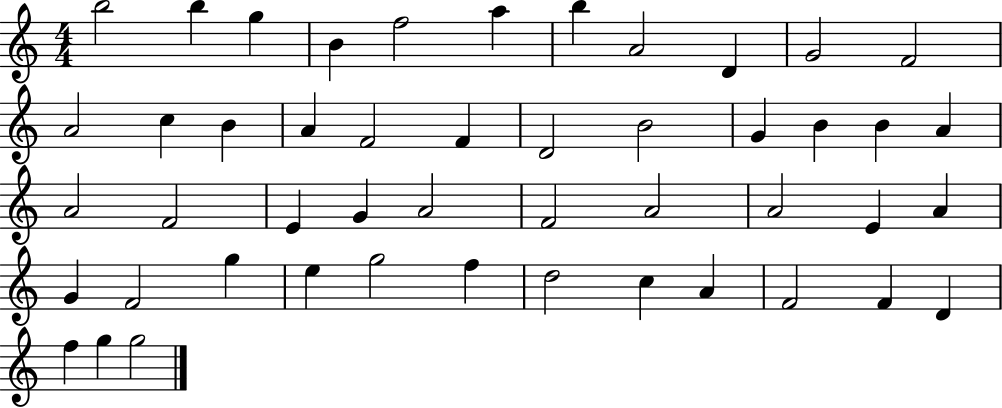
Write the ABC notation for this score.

X:1
T:
M:4/4
L:1/8
K:C
b4 b2 g2 | B2 f4 a2 | b2 A4 D2 | G4 F4 |
A4 c2 B2 | A2 F4 F2 | D4 B4 | G2 B2 B2 A2 |
A4 F4 | E2 G2 A4 | F4 A4 | A4 E2 A2 |
G2 F4 g2 | e2 g4 f2 | d4 c2 A2 | F4 F2 D2 |
f2 g2 g4 |]